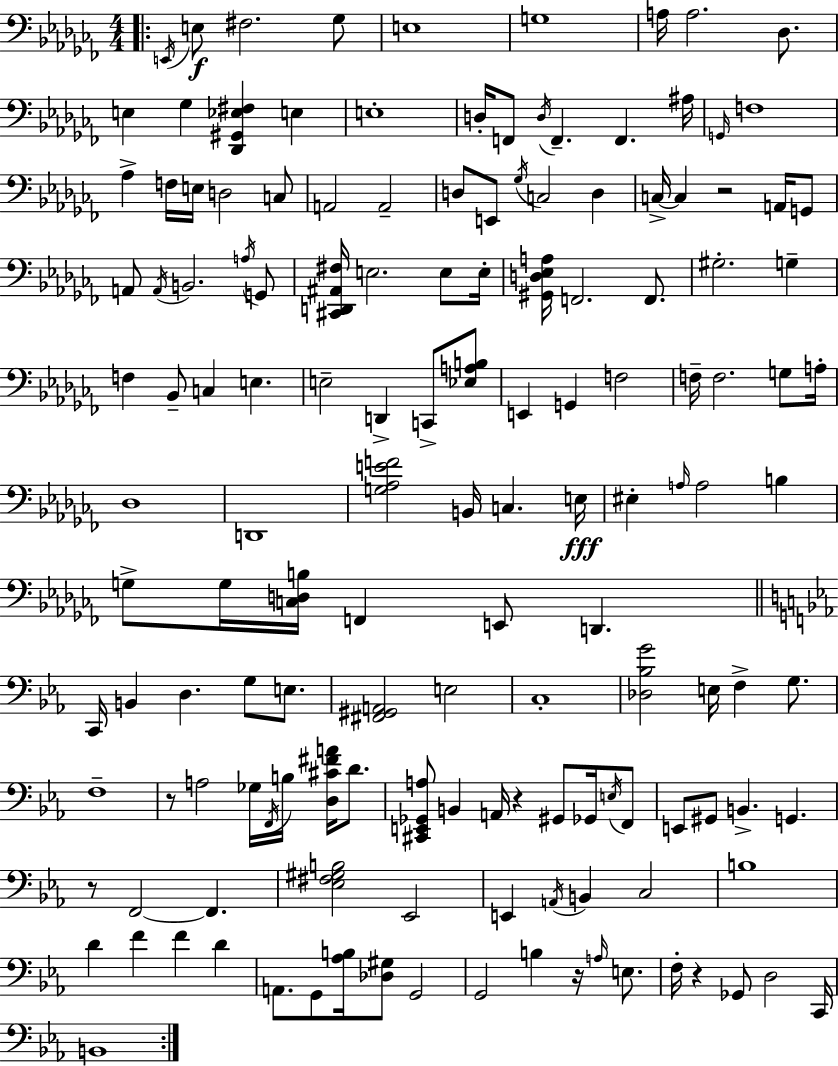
{
  \clef bass
  \numericTimeSignature
  \time 4/4
  \key aes \minor
  \repeat volta 2 { \bar ".|:" \acciaccatura { e,16 }\f e8 fis2. ges8 | e1 | g1 | a16 a2. des8. | \break e4 ges4 <des, gis, ees fis>4 e4 | e1-. | d16-. f,8 \acciaccatura { d16 } f,4.-- f,4. ais16 | \grace { g,16 } f1 | \break aes4-> f16 e16 d2 c8 | a,2 a,2-- | d8 e,8 \acciaccatura { ges16 } c2 d4 | c16->~ c4 r2 a,16 g,8 | \break a,8 \acciaccatura { a,16 } b,2. \acciaccatura { a16 } g,8 | <cis, d, ais, fis>16 e2. e8 e16-. | <gis, d ees a>16 f,2. f,8. | gis2.-. g4-- | \break f4 bes,8-- c4 e4. | e2-- d,4-> c,8-> <ees a b>8 | e,4 g,4 f2 | f16-- f2. g8 a16-. | \break des1 | d,1 | <g aes e' f'>2 b,16 c4. e16\fff | eis4-. \grace { a16 } a2 b4 | \break g8-> g16 <c d b>16 f,4 e,8 d,4. | \bar "||" \break \key ees \major c,16 b,4 d4. g8 e8. | <fis, gis, a,>2 e2 | c1-. | <des bes g'>2 e16 f4-> g8. | \break f1-- | r8 a2 ges16 \acciaccatura { f,16 } b16 <d cis' fis' a'>16 d'8. | <cis, e, ges, a>8 b,4 a,16 r4 gis,8 ges,16 \acciaccatura { e16 } f,8 | e,8 gis,8 b,4.-> g,4. | \break r8 f,2~ f,4. | <ees fis gis b>2 ees,2 | e,4 \acciaccatura { a,16 } b,4 c2 | b1 | \break d'4 f'4 f'4 d'4 | a,8. g,8 <aes b>16 <des gis>8 g,2 | g,2 b4 r16 \grace { a16 } e8. | f16-. r4 ges,8 d2 c,16 | \break b,1 | }
}